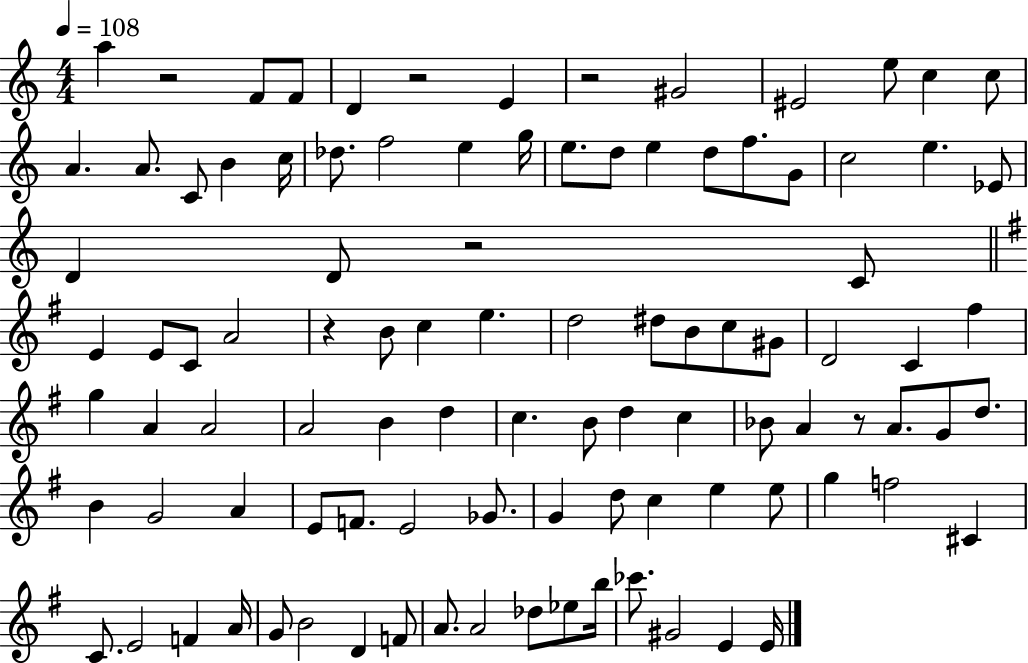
A5/q R/h F4/e F4/e D4/q R/h E4/q R/h G#4/h E#4/h E5/e C5/q C5/e A4/q. A4/e. C4/e B4/q C5/s Db5/e. F5/h E5/q G5/s E5/e. D5/e E5/q D5/e F5/e. G4/e C5/h E5/q. Eb4/e D4/q D4/e R/h C4/e E4/q E4/e C4/e A4/h R/q B4/e C5/q E5/q. D5/h D#5/e B4/e C5/e G#4/e D4/h C4/q F#5/q G5/q A4/q A4/h A4/h B4/q D5/q C5/q. B4/e D5/q C5/q Bb4/e A4/q R/e A4/e. G4/e D5/e. B4/q G4/h A4/q E4/e F4/e. E4/h Gb4/e. G4/q D5/e C5/q E5/q E5/e G5/q F5/h C#4/q C4/e. E4/h F4/q A4/s G4/e B4/h D4/q F4/e A4/e. A4/h Db5/e Eb5/e B5/s Cb6/e. G#4/h E4/q E4/s